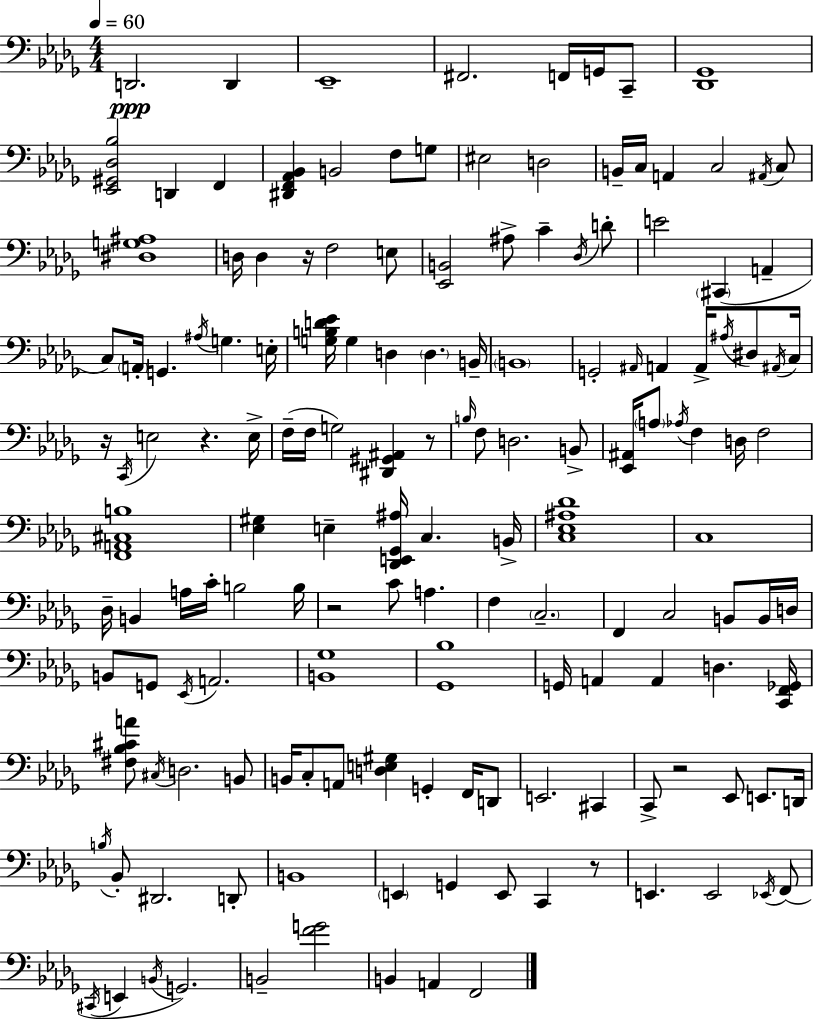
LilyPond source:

{
  \clef bass
  \numericTimeSignature
  \time 4/4
  \key bes \minor
  \tempo 4 = 60
  d,2.\ppp d,4 | ees,1-- | fis,2. f,16 g,16 c,8-- | <des, ges,>1 | \break <ees, gis, des bes>2 d,4 f,4 | <dis, f, aes, bes,>4 b,2 f8 g8 | eis2 d2 | b,16-- c16 a,4 c2 \acciaccatura { ais,16 } c8 | \break <dis g ais>1 | d16 d4 r16 f2 e8 | <ees, b,>2 ais8-> c'4-- \acciaccatura { des16 } d'8-. | e'2 \parenthesize cis,4( a,4-- | \break c8) \parenthesize a,16-. g,4. \acciaccatura { ais16 } g4. e16-. | <g b d' ees'>16 g4 d4 \parenthesize d4. b,16-- | \parenthesize b,1 | g,2-. \grace { ais,16 } a,4 a,16-> \acciaccatura { ais16 } dis8 \acciaccatura { ais,16 } c16 | \break r16 \acciaccatura { c,16 } e2 r4. e16-> | f16--( f16 g2) <dis, gis, ais,>4 r8 | \grace { b16 } f8 d2. b,8-> | <ees, ais,>16 \parenthesize a8 \acciaccatura { aes16 } f4 d16 f2 | \break <f, a, cis b>1 | <ees gis>4 e4-- <des, e, ges, ais>16 c4. b,16-> | <c ees ais des'>1 | c1 | \break des16-- b,4 a16 c'16-. b2 b16 | r2 c'8 a4. | f4 \parenthesize c2.-- | f,4 c2 b,8 b,16 d16 | \break b,8 g,8 \acciaccatura { ees,16 } a,2. | <b, ges>1 | <ges, bes>1 | g,16 a,4 a,4 d4. <c, f, ges,>16 | \break <fis bes cis' a'>8 \acciaccatura { cis16 } d2. b,8 | b,16 c8-. a,8 <d e gis>4 g,4-. f,16 d,8 | e,2. cis,4 | c,8-> r2 ees,8 e,8. d,16 | \break \acciaccatura { b16 } bes,8-. dis,2. d,8-. | b,1 | \parenthesize e,4 g,4 e,8 c,4 r8 | e,4. e,2 \acciaccatura { ees,16 }( f,8 | \break \acciaccatura { cis,16 } e,4 \acciaccatura { b,16 }) g,2. | b,2-- <f' g'>2 | b,4 a,4 f,2 | \bar "|."
}